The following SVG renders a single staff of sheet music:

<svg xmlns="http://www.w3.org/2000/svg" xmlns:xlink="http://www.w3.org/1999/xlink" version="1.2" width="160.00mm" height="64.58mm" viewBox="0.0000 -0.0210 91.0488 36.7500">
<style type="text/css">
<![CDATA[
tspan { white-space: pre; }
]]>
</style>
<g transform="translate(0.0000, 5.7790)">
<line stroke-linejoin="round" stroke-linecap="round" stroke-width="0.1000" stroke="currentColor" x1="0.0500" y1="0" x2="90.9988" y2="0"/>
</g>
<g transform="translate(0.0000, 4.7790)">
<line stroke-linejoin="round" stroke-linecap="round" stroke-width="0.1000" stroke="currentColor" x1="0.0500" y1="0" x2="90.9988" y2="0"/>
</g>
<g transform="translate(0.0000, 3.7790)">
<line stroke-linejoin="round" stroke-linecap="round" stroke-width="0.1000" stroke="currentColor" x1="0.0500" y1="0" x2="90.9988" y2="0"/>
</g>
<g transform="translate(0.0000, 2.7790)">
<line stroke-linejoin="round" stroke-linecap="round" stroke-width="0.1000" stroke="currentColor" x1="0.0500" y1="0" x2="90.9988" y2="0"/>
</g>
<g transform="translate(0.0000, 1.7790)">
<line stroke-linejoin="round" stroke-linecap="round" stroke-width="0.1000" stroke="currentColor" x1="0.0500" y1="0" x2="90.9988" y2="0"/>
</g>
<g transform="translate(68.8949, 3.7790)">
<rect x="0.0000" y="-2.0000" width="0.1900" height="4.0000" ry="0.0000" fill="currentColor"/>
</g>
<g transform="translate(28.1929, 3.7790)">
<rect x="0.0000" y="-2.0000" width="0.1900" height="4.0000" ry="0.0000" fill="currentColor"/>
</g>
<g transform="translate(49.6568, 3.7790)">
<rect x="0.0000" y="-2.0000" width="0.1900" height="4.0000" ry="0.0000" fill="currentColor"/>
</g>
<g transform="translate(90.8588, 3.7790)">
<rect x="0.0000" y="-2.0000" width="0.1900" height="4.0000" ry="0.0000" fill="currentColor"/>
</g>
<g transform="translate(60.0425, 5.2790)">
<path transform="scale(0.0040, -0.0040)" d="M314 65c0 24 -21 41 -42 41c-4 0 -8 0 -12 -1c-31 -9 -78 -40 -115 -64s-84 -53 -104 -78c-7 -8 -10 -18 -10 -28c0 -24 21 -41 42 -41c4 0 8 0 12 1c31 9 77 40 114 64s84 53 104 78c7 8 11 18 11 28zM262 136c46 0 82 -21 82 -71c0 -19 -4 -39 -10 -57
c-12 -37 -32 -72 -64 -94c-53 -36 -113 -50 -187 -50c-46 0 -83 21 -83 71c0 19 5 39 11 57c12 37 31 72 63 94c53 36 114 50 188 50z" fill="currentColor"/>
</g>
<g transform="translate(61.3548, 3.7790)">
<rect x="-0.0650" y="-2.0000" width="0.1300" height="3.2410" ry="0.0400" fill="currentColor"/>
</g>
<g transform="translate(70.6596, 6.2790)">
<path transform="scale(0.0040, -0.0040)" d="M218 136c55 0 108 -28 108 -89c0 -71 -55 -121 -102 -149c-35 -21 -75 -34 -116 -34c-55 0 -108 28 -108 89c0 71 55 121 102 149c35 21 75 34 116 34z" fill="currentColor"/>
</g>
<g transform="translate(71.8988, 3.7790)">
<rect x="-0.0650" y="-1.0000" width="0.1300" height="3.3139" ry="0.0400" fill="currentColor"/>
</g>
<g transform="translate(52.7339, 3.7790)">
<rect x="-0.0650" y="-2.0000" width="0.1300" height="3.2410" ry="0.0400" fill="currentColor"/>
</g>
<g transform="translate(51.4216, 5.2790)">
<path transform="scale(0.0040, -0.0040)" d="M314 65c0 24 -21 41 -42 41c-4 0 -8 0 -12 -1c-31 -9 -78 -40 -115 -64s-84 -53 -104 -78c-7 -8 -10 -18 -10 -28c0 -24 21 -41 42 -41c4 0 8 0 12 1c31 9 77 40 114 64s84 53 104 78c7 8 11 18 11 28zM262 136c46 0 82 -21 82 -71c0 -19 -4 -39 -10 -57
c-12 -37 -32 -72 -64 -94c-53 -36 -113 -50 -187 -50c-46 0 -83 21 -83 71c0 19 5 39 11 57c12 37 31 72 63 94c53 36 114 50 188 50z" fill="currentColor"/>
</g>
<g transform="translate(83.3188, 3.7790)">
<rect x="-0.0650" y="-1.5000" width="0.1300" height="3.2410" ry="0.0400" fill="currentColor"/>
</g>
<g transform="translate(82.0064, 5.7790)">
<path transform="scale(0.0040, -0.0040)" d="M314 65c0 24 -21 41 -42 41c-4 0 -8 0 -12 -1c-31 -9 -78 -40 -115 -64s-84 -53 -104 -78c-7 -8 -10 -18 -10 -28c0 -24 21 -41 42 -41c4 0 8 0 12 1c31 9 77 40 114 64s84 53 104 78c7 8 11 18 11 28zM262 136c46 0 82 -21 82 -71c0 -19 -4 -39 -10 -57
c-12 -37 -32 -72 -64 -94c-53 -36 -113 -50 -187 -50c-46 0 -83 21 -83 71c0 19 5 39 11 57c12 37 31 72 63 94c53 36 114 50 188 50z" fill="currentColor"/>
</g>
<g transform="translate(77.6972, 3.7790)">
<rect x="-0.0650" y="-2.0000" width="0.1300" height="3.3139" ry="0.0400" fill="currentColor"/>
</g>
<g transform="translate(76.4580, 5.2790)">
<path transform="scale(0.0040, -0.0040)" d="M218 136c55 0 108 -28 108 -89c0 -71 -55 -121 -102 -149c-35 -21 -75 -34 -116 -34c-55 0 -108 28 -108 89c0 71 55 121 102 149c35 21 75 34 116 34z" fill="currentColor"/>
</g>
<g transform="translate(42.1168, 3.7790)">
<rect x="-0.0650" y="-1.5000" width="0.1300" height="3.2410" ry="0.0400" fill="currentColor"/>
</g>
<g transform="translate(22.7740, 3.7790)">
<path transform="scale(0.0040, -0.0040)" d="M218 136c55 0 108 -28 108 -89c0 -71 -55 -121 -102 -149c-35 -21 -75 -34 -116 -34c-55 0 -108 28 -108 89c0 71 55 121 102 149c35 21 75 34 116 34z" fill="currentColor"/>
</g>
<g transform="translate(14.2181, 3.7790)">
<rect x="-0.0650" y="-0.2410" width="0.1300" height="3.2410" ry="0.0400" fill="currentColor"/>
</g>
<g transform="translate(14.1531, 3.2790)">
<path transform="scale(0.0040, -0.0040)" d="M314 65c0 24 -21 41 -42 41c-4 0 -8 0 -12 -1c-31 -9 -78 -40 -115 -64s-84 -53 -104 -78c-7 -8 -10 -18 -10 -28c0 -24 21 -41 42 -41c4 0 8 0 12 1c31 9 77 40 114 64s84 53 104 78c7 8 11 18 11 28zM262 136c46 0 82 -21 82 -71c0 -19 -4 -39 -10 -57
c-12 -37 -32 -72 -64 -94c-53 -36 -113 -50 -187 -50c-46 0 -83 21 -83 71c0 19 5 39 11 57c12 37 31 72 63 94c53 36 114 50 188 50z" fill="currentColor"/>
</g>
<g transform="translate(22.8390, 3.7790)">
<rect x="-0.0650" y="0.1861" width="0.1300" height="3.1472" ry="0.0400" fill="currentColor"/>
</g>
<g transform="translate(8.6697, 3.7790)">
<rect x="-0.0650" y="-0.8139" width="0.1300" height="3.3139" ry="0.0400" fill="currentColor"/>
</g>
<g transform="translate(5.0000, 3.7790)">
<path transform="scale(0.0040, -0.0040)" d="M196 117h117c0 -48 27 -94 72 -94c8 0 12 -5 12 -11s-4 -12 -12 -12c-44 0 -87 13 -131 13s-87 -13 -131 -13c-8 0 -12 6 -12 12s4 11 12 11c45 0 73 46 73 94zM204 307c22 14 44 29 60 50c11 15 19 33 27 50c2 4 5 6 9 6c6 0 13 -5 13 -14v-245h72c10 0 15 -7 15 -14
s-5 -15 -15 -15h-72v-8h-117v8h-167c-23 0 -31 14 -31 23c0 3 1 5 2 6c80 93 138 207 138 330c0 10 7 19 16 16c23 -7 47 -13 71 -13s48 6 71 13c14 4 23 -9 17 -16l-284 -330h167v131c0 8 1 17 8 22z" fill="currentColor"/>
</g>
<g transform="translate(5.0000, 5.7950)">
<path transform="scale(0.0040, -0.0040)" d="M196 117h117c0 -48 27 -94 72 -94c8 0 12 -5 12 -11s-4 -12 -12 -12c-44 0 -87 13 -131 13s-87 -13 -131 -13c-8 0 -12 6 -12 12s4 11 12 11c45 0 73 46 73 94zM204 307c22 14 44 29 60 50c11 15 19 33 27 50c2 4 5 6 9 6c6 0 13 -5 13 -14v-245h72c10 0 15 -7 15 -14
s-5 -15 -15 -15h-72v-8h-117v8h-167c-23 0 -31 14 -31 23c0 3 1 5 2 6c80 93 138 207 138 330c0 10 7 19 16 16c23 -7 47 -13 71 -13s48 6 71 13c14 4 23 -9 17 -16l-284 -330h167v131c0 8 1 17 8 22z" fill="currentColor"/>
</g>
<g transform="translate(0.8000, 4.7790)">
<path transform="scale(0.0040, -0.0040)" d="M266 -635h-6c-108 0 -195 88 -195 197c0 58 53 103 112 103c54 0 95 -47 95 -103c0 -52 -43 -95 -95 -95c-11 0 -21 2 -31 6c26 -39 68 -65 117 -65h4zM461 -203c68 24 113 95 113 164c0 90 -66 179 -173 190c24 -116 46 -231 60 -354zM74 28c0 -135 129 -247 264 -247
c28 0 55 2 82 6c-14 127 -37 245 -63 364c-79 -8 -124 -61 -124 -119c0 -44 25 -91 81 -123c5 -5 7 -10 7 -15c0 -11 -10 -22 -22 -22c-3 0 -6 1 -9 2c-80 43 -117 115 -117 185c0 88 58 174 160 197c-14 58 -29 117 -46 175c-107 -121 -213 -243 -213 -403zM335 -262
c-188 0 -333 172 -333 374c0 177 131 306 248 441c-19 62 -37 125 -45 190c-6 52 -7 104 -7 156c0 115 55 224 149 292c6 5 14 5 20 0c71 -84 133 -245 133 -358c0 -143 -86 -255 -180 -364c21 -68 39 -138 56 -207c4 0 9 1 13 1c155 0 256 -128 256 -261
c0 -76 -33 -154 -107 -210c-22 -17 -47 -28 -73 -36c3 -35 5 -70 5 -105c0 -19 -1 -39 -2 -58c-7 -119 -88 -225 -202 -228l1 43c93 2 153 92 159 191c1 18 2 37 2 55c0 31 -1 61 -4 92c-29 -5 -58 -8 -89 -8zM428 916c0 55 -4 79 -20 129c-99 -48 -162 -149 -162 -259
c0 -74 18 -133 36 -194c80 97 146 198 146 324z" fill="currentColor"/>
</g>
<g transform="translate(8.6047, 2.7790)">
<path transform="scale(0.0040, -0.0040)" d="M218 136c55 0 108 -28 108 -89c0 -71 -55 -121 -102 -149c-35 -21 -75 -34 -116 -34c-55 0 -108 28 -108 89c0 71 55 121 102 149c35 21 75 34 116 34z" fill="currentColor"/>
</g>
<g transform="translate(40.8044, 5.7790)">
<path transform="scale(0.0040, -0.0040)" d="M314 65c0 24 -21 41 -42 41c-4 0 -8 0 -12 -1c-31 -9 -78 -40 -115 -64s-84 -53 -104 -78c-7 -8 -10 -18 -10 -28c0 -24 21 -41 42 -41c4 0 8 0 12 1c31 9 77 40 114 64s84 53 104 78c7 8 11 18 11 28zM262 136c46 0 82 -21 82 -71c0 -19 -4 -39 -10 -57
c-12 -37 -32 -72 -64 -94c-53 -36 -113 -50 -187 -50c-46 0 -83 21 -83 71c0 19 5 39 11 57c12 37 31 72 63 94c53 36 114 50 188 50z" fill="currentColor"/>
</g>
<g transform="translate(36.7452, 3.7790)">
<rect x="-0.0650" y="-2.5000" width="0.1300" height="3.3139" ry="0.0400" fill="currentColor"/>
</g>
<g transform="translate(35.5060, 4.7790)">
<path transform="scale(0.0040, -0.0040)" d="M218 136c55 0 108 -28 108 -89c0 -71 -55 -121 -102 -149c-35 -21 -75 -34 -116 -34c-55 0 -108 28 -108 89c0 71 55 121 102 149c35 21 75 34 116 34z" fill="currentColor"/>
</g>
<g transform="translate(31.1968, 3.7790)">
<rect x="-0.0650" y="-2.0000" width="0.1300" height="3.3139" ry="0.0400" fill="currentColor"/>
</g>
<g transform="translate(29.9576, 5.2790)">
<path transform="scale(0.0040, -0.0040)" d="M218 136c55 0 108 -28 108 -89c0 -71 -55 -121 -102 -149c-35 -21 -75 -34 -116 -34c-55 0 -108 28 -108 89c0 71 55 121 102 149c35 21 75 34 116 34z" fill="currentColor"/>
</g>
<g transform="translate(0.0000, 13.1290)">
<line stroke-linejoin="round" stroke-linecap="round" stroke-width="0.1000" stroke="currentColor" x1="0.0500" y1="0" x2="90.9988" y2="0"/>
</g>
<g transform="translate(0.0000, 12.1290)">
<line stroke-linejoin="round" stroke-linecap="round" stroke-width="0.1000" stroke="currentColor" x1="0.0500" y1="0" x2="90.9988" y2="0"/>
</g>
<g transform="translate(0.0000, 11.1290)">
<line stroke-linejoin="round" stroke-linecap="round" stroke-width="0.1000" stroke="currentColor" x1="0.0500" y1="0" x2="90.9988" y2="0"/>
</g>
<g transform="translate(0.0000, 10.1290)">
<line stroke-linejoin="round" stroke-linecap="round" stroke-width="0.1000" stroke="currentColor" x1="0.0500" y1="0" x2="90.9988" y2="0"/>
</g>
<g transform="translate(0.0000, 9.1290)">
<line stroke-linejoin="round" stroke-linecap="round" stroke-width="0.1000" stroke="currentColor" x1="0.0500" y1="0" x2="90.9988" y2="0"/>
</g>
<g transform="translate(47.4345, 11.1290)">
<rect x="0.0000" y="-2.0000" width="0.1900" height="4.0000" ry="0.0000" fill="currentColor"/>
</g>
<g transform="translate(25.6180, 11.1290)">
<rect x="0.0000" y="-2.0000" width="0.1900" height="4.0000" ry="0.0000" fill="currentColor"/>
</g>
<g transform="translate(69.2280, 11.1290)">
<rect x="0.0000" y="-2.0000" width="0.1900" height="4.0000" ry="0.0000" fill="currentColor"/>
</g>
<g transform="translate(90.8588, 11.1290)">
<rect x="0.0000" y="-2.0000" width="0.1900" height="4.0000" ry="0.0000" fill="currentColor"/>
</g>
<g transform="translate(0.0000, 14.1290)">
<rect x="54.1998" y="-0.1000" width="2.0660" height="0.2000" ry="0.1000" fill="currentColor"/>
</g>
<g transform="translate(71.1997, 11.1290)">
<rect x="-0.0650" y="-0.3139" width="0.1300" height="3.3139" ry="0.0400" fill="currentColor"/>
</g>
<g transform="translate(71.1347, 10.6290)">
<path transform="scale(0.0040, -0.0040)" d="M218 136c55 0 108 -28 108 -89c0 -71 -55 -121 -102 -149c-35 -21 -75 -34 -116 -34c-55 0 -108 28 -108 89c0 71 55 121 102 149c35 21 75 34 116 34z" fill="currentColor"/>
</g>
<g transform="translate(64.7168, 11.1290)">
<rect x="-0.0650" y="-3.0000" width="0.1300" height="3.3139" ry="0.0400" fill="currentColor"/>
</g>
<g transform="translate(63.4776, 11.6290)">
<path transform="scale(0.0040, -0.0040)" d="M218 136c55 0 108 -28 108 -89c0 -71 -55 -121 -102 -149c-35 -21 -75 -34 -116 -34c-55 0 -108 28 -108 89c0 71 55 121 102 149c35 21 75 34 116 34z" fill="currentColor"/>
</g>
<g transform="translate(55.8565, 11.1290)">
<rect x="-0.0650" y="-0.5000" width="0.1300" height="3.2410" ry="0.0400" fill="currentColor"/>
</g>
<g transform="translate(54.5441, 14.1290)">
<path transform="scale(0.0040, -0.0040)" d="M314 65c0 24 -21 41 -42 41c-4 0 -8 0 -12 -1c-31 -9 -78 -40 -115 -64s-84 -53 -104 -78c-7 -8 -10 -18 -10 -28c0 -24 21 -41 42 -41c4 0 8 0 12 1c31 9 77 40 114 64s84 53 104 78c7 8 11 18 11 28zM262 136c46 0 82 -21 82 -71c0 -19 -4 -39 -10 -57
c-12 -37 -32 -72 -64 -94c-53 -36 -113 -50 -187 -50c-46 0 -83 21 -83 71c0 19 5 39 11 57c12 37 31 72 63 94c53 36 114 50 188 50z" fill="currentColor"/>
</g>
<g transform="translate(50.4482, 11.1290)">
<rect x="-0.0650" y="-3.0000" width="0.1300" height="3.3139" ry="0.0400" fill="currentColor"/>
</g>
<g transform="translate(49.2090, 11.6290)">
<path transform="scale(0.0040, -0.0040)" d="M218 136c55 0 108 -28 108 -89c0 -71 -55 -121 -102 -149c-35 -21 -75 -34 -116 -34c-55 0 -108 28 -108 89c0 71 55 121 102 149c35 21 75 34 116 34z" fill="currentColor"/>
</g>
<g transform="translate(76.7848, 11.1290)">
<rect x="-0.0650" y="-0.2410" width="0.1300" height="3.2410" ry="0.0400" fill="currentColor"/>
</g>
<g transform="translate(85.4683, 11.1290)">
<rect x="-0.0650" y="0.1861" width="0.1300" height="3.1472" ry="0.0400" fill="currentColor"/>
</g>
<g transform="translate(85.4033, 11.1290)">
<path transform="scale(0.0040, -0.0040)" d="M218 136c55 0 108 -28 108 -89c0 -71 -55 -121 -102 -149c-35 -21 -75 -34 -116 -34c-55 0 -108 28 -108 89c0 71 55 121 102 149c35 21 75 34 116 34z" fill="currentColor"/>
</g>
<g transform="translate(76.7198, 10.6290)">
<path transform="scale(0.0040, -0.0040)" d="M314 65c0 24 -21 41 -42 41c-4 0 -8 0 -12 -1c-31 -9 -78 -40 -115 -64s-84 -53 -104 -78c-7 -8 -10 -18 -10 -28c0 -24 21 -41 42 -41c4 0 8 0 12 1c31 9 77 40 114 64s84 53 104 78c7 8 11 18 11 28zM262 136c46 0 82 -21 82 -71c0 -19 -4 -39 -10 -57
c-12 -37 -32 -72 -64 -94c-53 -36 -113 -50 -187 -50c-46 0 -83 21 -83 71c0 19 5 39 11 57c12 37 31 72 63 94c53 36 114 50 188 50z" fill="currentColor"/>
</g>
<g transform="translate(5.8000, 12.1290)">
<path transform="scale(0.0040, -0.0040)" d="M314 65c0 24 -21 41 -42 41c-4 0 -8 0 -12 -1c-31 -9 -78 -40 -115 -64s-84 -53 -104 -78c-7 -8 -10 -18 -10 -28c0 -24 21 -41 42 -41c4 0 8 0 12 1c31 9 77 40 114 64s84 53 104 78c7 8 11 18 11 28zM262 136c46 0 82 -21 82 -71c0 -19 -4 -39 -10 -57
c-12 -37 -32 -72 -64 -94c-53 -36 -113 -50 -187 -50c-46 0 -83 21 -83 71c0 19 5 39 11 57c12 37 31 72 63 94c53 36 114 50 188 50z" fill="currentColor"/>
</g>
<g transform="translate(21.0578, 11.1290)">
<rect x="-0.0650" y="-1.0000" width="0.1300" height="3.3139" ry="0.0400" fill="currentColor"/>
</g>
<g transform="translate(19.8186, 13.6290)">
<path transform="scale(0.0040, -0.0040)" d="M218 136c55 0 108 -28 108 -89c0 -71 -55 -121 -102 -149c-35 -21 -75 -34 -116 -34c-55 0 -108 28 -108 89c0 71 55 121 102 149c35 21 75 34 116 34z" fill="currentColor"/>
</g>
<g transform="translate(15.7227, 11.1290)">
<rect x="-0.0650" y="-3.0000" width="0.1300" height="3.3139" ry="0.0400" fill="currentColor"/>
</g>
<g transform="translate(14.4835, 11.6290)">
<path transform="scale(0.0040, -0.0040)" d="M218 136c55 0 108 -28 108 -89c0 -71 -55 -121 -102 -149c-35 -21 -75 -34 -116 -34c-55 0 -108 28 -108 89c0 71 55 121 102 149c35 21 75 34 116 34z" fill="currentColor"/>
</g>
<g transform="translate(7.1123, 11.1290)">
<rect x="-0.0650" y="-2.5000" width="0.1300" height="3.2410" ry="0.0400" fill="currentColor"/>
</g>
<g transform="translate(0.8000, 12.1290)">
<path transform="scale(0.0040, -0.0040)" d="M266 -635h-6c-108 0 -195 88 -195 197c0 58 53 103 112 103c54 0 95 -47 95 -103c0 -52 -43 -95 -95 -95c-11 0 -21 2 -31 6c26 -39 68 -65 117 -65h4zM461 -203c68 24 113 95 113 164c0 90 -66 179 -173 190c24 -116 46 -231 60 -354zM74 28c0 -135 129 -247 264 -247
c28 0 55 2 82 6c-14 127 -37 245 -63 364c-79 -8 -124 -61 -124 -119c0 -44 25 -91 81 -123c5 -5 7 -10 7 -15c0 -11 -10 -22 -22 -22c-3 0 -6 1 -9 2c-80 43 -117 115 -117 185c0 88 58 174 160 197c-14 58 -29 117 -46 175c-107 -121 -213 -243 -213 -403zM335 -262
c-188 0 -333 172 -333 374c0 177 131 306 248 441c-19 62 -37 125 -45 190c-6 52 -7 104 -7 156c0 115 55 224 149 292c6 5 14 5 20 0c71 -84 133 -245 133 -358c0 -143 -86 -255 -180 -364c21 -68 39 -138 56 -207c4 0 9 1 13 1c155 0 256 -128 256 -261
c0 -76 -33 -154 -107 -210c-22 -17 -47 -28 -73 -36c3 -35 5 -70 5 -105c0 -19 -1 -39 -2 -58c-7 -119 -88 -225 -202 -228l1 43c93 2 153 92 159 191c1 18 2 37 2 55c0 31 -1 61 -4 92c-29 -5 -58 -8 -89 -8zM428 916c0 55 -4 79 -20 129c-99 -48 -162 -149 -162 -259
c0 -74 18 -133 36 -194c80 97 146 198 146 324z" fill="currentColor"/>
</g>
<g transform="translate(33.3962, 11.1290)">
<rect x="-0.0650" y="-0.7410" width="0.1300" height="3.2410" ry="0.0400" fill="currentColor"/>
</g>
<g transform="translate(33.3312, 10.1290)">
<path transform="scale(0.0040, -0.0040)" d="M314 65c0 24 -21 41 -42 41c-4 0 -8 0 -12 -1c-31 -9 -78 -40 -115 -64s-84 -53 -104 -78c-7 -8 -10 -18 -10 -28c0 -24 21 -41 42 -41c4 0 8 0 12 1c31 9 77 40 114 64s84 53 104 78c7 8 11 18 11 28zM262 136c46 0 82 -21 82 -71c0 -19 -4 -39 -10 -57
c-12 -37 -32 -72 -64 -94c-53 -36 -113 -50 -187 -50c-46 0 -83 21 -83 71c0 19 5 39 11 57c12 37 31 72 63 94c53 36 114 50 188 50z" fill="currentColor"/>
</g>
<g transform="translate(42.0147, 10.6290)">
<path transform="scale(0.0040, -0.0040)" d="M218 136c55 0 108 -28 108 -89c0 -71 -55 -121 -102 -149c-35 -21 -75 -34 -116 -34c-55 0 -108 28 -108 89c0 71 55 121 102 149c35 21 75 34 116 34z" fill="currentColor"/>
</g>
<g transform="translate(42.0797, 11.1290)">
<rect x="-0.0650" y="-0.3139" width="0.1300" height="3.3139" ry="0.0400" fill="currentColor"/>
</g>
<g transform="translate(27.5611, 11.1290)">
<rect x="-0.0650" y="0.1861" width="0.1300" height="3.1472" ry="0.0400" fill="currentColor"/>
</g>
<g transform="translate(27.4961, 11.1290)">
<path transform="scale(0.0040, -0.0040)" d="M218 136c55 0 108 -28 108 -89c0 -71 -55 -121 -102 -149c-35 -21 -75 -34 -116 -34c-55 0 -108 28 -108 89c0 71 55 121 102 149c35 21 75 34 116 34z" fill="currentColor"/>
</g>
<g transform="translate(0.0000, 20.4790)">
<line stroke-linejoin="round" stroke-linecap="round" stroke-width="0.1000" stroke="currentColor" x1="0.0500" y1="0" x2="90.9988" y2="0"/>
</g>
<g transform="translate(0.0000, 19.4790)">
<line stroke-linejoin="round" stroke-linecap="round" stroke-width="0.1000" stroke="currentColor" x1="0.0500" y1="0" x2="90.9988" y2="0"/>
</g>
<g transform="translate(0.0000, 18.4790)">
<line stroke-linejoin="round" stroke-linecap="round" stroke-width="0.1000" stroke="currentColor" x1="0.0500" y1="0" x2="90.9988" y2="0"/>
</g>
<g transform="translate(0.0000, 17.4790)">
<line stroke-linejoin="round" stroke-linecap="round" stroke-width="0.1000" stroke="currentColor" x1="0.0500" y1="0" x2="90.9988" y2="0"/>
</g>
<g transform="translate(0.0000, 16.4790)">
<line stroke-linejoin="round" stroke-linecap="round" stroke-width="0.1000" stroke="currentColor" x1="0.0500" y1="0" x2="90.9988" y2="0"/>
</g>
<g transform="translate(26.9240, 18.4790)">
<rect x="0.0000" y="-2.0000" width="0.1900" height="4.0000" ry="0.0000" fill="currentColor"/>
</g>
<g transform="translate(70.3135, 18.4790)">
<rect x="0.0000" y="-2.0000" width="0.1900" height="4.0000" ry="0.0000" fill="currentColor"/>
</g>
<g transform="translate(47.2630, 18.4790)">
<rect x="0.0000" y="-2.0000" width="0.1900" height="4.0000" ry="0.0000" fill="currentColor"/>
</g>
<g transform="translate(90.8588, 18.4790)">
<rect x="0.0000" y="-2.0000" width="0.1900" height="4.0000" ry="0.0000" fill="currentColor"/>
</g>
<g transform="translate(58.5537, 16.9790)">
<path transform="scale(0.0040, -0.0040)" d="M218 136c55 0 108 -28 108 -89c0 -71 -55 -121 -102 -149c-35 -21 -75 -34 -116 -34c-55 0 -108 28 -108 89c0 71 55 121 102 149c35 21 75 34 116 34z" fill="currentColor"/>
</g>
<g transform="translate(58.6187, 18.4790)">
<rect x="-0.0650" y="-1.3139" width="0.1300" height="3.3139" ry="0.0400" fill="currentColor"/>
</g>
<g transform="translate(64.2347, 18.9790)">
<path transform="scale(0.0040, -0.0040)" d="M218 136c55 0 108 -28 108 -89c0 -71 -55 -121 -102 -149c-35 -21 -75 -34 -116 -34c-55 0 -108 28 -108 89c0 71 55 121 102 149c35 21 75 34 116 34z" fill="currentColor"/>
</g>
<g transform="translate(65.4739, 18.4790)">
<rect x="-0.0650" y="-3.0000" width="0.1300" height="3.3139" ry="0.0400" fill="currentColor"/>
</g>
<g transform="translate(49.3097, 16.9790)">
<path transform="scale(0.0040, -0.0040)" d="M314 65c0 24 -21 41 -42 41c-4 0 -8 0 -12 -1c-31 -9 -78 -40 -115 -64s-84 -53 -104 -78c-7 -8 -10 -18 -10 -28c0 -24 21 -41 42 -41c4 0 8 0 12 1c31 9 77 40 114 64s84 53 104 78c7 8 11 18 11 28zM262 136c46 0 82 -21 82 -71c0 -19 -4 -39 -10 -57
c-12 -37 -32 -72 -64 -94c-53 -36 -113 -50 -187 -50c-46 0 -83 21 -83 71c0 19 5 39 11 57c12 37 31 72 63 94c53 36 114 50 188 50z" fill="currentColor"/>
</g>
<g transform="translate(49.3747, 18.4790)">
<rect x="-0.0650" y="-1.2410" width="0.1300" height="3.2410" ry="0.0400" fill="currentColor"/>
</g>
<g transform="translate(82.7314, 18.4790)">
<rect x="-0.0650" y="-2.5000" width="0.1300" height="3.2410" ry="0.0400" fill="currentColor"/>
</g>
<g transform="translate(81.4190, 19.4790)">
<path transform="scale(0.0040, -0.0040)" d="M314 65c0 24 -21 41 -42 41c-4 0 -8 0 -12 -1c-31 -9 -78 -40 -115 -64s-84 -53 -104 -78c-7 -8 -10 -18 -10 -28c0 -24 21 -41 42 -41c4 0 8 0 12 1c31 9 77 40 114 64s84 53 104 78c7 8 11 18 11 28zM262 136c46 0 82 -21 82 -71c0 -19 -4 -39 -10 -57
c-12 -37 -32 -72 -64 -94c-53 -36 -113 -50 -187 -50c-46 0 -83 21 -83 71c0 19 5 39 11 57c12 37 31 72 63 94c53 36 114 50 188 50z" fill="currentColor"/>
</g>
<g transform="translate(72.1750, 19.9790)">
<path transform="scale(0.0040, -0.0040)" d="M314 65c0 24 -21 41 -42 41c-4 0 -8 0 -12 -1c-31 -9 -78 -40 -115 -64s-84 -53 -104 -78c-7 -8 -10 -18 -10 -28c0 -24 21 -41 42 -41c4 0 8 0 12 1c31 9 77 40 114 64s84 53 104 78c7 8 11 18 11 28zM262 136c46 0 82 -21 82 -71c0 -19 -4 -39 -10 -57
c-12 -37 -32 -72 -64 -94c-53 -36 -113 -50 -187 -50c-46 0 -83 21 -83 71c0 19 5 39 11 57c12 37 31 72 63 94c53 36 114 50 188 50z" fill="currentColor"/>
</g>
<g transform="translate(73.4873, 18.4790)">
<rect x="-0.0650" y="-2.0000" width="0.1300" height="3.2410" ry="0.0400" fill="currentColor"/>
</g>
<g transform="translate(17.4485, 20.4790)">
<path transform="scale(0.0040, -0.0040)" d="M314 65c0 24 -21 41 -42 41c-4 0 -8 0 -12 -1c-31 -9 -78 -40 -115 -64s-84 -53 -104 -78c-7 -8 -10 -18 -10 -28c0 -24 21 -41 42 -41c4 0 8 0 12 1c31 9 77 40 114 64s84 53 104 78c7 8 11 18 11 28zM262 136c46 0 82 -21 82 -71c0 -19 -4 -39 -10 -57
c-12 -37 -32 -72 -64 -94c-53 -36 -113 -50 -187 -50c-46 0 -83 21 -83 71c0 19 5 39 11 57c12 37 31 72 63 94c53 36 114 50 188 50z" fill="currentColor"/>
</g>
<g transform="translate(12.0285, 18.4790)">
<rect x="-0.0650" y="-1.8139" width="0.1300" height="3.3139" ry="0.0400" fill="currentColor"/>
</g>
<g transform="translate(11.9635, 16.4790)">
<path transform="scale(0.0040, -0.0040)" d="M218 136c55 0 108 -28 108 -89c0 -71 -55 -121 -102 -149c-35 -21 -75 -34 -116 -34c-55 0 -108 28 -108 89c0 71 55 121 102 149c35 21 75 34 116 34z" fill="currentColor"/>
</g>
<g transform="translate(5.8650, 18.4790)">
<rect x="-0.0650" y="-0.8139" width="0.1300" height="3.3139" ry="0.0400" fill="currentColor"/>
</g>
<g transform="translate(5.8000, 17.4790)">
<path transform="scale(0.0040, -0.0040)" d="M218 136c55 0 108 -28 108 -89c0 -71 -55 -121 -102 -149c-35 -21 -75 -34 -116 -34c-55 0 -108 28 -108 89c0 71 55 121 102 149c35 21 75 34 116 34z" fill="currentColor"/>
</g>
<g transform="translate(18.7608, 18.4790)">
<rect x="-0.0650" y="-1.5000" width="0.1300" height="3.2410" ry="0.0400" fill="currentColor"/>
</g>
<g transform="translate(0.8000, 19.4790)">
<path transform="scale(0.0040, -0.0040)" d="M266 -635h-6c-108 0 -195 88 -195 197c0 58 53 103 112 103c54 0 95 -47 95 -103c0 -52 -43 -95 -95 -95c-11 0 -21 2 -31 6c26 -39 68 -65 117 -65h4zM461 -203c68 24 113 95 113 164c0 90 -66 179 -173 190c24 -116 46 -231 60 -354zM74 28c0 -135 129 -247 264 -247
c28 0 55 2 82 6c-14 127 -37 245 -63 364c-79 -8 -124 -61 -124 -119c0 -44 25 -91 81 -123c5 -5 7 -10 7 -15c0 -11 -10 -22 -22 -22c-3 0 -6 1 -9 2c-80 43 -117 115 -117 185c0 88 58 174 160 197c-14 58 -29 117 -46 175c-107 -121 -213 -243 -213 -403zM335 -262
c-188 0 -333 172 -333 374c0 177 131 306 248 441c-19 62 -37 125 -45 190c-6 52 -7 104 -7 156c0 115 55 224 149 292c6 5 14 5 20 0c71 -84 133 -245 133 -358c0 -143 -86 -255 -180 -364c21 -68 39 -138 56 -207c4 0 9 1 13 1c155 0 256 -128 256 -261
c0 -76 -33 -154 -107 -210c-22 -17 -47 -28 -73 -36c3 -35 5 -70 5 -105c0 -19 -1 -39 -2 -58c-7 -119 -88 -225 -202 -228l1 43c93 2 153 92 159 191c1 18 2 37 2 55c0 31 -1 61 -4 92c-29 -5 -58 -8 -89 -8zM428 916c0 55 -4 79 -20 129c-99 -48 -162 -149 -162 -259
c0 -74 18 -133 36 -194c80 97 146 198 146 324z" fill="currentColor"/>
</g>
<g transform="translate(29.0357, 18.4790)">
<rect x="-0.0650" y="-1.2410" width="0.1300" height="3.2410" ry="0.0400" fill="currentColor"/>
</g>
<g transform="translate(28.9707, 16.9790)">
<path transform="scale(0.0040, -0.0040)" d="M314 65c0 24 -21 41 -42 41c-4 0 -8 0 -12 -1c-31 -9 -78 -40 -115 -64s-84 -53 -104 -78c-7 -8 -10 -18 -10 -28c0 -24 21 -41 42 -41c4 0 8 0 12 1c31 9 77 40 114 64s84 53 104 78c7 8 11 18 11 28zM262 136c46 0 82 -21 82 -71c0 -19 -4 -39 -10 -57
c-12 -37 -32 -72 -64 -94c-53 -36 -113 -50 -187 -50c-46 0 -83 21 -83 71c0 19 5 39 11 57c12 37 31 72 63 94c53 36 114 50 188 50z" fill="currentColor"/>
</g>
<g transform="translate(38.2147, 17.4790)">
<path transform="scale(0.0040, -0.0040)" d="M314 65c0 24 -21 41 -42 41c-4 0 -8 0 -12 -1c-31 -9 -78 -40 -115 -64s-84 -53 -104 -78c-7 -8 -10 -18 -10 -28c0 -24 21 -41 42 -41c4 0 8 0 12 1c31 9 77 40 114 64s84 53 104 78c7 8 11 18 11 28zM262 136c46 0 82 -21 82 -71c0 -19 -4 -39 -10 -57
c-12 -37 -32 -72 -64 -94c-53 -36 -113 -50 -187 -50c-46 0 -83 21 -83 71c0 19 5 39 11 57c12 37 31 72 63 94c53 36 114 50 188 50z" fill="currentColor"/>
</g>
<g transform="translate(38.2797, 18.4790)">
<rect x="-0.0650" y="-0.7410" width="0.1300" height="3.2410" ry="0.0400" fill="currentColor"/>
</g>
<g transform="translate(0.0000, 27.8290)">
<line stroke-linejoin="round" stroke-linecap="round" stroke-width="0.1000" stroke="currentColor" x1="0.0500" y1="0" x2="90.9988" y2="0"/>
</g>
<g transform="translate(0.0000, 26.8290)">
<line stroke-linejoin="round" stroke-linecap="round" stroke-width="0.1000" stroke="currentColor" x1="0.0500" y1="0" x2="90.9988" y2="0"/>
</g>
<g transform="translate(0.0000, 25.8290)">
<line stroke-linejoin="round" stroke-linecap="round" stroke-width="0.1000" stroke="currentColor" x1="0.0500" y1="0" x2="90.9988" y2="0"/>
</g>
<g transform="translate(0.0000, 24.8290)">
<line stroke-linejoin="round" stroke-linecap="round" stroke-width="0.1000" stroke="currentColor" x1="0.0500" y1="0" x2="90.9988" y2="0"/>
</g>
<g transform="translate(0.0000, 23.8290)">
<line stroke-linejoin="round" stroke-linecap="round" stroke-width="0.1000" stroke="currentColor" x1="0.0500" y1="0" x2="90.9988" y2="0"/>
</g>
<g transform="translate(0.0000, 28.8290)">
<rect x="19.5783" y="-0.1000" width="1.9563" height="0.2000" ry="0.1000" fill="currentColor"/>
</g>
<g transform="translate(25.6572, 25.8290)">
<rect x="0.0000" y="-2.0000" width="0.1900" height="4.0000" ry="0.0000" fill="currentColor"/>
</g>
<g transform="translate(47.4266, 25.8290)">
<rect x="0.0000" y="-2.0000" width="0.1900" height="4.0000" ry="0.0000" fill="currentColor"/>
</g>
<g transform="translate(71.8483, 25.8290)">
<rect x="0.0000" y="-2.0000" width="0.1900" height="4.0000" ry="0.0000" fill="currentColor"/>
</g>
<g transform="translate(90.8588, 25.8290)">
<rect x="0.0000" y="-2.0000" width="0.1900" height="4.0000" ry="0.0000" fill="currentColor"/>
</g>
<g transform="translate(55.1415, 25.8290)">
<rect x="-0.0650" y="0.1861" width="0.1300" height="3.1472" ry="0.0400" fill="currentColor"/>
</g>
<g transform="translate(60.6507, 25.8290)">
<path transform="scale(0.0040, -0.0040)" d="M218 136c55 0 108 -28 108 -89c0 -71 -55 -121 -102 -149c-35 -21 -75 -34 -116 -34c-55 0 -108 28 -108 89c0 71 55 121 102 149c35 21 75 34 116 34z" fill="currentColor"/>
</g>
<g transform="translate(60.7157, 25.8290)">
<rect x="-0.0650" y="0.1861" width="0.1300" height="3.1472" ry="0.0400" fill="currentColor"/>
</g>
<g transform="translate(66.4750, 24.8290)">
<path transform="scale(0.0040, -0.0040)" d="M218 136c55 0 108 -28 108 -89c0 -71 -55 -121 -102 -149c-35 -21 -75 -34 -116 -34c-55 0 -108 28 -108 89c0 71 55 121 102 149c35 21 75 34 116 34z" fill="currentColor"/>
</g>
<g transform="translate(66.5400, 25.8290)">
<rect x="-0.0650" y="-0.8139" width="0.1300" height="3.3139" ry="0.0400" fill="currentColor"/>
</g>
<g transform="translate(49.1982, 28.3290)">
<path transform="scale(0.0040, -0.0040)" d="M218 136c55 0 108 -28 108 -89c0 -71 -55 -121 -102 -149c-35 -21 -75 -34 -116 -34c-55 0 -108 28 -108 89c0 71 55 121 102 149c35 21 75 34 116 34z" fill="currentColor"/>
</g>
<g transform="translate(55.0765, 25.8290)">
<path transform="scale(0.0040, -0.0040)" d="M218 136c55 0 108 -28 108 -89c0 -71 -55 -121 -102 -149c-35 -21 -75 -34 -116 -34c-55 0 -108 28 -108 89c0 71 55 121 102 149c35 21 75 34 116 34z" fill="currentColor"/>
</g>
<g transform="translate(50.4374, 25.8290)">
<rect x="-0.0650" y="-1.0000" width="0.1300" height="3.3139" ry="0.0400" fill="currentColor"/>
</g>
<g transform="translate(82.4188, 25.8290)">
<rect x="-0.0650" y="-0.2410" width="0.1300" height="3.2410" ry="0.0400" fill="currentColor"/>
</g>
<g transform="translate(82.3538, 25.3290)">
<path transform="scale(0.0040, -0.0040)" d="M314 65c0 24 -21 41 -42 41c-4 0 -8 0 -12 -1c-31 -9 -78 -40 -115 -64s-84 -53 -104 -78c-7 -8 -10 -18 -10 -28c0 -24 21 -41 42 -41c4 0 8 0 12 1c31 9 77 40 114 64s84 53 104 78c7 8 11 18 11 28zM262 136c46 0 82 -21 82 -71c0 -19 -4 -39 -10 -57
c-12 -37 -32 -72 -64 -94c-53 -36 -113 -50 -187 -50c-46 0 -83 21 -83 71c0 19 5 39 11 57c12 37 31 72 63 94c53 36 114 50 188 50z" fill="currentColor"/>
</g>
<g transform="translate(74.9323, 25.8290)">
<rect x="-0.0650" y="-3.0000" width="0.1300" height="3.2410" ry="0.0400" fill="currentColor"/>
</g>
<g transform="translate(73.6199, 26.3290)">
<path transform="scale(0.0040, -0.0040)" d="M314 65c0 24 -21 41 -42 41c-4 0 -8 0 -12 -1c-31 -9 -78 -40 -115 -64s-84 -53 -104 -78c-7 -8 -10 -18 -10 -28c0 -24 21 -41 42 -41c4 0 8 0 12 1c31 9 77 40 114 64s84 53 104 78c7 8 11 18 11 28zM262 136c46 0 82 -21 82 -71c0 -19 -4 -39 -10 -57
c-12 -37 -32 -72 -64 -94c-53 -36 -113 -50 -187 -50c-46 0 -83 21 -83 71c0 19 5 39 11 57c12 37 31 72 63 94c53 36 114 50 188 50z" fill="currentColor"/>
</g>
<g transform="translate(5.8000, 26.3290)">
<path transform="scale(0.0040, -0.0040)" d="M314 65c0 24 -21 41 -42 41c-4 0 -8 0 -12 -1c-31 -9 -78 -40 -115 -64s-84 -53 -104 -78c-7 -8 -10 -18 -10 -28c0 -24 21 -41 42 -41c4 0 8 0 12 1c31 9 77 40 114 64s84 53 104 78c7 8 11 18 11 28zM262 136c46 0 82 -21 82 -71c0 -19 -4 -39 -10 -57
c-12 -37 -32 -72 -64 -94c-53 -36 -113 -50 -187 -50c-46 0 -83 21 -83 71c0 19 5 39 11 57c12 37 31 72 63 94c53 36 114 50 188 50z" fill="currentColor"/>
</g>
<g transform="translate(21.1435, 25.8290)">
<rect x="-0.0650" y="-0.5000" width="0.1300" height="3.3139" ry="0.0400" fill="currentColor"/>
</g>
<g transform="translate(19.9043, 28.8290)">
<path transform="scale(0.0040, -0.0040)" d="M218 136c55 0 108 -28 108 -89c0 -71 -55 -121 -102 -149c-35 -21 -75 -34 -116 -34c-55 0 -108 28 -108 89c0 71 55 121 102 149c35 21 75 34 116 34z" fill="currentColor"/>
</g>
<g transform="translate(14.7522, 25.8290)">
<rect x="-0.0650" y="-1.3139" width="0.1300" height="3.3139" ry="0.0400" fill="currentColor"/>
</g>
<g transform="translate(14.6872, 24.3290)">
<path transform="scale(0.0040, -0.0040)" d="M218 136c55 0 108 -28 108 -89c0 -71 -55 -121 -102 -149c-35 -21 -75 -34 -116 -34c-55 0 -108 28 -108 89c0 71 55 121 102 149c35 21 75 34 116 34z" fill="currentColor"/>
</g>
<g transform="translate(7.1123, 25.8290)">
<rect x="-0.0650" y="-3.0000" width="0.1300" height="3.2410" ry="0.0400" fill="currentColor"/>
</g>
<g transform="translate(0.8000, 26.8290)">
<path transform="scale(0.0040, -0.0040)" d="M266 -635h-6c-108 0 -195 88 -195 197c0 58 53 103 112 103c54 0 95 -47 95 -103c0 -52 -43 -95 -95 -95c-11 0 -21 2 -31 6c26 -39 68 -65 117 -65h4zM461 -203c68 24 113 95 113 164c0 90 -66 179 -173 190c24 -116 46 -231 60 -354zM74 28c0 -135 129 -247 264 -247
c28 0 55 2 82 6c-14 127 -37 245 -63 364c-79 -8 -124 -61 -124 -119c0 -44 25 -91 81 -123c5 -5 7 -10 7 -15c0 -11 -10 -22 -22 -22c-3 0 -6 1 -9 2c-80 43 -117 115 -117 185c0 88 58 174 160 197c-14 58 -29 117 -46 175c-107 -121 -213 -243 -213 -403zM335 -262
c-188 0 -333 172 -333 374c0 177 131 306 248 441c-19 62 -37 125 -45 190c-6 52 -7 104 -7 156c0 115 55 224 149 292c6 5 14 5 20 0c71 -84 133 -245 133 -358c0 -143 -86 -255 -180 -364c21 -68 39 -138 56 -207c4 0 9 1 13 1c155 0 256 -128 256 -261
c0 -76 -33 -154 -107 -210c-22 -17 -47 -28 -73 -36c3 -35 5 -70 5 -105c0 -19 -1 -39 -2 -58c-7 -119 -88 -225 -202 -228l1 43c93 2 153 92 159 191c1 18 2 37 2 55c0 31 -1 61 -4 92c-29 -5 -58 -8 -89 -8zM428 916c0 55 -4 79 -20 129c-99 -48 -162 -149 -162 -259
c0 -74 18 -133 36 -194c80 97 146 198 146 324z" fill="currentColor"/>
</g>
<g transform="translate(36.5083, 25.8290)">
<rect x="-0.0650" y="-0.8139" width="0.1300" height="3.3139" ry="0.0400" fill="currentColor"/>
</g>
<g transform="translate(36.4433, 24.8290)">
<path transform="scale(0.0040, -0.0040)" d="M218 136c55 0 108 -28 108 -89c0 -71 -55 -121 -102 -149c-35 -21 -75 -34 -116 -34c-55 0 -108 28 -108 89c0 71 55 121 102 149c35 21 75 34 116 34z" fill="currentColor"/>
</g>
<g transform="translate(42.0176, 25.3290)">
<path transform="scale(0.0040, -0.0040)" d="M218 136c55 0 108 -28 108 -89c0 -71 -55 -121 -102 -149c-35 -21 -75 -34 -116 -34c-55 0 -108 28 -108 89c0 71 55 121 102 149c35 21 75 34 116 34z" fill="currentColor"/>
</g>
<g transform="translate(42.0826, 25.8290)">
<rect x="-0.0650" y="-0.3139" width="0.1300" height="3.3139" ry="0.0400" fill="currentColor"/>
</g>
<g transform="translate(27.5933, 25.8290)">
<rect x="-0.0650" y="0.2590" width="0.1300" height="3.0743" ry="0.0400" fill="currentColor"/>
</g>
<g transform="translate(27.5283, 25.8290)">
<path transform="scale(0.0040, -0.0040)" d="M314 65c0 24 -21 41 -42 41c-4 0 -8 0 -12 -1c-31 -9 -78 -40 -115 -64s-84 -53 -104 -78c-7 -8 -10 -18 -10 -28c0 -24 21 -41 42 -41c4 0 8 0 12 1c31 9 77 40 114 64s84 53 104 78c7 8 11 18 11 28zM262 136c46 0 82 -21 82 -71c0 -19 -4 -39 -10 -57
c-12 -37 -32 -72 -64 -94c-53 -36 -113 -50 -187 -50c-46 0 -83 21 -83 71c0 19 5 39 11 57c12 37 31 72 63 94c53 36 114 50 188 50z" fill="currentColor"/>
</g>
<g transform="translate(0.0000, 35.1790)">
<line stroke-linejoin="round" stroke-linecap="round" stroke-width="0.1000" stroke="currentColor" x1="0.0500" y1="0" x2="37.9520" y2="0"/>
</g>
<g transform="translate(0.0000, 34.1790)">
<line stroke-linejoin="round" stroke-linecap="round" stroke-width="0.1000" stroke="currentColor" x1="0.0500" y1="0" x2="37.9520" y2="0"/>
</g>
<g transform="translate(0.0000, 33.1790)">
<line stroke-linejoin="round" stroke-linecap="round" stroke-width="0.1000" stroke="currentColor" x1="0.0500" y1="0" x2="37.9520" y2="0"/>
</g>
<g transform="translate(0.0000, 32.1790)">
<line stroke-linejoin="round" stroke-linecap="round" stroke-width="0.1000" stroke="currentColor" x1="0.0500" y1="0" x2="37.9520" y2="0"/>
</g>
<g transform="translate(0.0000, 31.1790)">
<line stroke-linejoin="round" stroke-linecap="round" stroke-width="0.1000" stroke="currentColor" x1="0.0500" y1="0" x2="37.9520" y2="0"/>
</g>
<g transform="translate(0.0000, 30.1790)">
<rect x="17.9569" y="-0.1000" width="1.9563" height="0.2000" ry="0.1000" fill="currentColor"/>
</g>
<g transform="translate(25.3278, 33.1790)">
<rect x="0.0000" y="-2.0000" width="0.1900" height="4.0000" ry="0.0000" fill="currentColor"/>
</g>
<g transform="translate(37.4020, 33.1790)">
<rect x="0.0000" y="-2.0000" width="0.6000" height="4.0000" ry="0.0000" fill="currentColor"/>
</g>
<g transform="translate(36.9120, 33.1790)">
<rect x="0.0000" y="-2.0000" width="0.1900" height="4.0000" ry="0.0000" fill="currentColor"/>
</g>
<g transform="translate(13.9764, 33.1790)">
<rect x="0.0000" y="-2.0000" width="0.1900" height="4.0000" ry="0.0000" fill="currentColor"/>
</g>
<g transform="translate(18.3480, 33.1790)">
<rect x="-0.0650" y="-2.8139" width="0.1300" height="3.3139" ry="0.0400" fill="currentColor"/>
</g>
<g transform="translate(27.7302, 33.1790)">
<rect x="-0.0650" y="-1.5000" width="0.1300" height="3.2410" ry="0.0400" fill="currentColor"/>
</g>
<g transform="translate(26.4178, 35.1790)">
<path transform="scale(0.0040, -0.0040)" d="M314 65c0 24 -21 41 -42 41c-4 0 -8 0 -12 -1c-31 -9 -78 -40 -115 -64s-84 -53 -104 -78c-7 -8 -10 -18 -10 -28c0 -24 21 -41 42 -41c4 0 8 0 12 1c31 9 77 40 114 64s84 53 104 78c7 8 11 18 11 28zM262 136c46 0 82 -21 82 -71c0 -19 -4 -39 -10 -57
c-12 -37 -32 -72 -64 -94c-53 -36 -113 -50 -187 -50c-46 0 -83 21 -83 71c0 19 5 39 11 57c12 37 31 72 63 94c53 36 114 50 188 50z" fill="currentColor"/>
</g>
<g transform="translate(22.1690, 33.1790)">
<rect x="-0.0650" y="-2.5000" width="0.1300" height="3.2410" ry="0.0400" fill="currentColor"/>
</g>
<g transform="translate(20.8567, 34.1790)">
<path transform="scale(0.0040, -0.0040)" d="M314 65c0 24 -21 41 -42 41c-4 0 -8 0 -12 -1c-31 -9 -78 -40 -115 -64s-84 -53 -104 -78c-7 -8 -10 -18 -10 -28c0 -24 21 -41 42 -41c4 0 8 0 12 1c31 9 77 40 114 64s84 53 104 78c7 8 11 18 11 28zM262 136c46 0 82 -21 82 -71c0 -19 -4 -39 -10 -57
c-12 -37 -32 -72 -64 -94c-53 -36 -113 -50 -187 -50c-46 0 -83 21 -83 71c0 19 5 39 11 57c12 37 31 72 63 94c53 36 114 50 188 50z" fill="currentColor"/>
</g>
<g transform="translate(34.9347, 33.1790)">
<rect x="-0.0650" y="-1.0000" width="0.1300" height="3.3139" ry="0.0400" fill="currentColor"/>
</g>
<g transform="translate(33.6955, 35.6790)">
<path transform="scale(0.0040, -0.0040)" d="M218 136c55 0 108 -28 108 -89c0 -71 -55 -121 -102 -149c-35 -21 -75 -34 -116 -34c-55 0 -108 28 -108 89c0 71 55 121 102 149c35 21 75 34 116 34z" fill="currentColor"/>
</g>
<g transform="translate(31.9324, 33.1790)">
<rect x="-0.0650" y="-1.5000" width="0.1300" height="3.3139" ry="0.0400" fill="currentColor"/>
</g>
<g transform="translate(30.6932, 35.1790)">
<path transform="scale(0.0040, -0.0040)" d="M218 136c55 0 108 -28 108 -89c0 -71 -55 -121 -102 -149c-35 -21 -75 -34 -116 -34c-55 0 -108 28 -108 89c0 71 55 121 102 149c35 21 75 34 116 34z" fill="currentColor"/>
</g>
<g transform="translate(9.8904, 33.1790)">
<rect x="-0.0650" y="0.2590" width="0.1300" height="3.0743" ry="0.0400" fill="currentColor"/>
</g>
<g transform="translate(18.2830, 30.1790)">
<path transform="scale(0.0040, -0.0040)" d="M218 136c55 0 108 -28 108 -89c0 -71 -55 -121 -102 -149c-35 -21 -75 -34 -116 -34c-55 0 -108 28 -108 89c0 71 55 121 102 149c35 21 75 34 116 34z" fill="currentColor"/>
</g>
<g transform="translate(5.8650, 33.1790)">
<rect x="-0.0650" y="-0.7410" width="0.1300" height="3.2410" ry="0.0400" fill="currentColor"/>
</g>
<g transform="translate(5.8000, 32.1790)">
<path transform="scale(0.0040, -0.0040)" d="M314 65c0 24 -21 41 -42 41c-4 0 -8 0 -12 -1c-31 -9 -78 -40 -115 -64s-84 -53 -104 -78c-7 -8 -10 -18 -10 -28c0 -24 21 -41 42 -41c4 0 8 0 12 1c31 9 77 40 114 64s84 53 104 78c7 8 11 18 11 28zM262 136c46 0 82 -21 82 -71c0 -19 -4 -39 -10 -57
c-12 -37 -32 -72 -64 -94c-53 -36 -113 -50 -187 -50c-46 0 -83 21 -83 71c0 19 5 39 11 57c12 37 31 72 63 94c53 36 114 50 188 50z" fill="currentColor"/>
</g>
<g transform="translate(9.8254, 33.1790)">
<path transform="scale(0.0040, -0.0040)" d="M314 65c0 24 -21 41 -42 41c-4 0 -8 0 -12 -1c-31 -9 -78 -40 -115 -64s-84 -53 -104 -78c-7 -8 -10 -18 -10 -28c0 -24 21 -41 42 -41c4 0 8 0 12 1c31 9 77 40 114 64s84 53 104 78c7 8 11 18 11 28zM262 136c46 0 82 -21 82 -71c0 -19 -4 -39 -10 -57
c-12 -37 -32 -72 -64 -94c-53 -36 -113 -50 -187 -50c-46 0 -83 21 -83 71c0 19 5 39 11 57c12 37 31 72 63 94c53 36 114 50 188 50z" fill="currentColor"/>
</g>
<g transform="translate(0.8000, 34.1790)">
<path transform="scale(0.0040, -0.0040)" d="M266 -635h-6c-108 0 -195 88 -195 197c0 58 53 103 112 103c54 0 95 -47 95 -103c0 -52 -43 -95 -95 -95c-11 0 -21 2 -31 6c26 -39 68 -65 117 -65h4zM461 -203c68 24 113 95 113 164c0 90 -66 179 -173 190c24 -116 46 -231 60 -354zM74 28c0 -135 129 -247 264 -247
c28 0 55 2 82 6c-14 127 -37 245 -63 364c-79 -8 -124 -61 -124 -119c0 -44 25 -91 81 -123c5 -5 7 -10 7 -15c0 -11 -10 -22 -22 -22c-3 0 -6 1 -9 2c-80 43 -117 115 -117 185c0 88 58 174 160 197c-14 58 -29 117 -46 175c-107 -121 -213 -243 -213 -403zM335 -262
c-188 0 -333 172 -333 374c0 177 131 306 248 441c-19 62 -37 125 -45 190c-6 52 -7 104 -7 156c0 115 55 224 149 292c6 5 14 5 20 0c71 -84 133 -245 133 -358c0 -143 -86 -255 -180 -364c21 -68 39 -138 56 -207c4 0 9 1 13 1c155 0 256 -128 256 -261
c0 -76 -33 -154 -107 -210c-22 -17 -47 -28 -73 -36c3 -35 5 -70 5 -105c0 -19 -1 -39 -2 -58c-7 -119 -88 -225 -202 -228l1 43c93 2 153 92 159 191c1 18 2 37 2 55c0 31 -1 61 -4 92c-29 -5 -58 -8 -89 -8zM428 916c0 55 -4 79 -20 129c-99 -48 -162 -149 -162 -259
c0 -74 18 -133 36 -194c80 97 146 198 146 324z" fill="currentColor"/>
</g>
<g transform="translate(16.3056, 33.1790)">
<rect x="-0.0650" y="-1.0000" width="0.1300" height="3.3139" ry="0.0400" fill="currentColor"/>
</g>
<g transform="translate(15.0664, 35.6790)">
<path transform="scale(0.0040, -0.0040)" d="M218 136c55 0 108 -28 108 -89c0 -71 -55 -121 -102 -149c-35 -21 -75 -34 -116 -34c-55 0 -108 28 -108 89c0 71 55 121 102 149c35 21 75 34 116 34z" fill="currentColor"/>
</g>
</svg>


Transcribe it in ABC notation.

X:1
T:
M:4/4
L:1/8
K:C
d2 c4 B2 | F2 G2 E4 | F4 F4 | D2 F2 E4 |
G4 A2 D2 | B2 d4 c2 | A2 C4 A2 | c2 c4 B2 |
d2 f2 E4 | e4 d4 | e4 e2 A2 | F4 G4 |
A4 e2 C2 | B4 d2 c2 | D2 B2 B2 d2 | A4 c4 |
d4 B4 | D2 a2 G4 | E4 E2 D2 |]